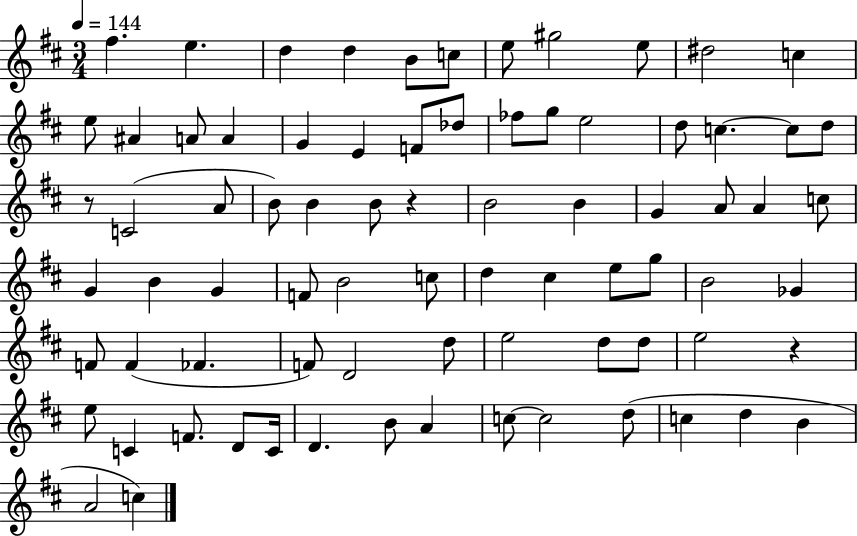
{
  \clef treble
  \numericTimeSignature
  \time 3/4
  \key d \major
  \tempo 4 = 144
  fis''4. e''4. | d''4 d''4 b'8 c''8 | e''8 gis''2 e''8 | dis''2 c''4 | \break e''8 ais'4 a'8 a'4 | g'4 e'4 f'8 des''8 | fes''8 g''8 e''2 | d''8 c''4.~ c''8 d''8 | \break r8 c'2( a'8 | b'8) b'4 b'8 r4 | b'2 b'4 | g'4 a'8 a'4 c''8 | \break g'4 b'4 g'4 | f'8 b'2 c''8 | d''4 cis''4 e''8 g''8 | b'2 ges'4 | \break f'8 f'4( fes'4. | f'8) d'2 d''8 | e''2 d''8 d''8 | e''2 r4 | \break e''8 c'4 f'8. d'8 c'16 | d'4. b'8 a'4 | c''8~ c''2 d''8( | c''4 d''4 b'4 | \break a'2 c''4) | \bar "|."
}